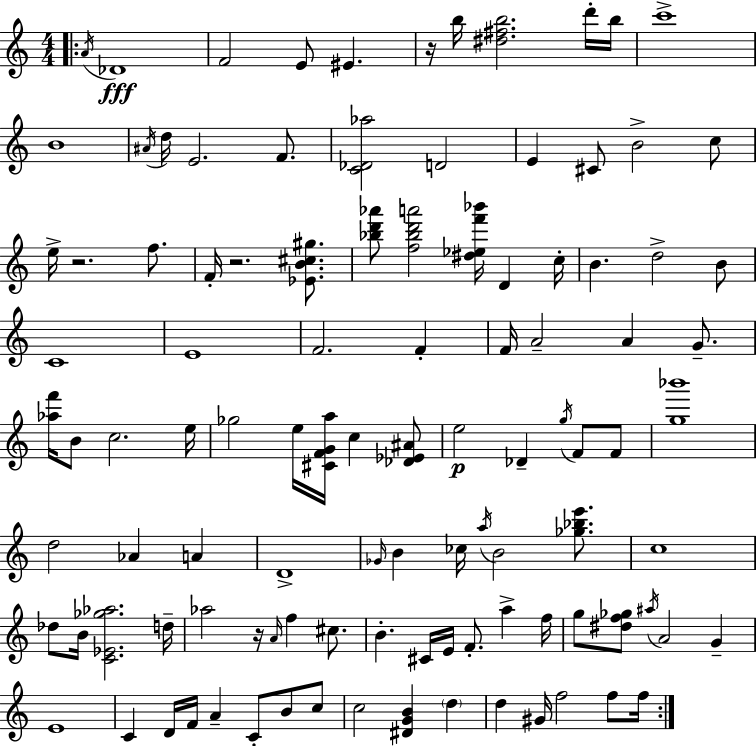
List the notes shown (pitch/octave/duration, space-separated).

{A4/s} Db4/w F4/h E4/e E#4/q. R/s B5/s [D#5,F#5,B5]/h. D6/s B5/s C6/w B4/w {A#4/s} D5/s E4/h. F4/e. [C4,Db4,Ab5]/h D4/h E4/q C#4/e B4/h C5/e E5/s R/h. F5/e. F4/s R/h. [Eb4,B4,C#5,G#5]/e. [Bb5,D6,Ab6]/e [F5,Bb5,D6,A6]/h [D#5,Eb5,F6,Bb6]/s D4/q C5/s B4/q. D5/h B4/e C4/w E4/w F4/h. F4/q F4/s A4/h A4/q G4/e. [Ab5,F6]/s B4/e C5/h. E5/s Gb5/h E5/s [C#4,F4,G4,A5]/s C5/q [Db4,Eb4,A#4]/e E5/h Db4/q {G5/s} F4/e F4/e [G5,Bb6]/w D5/h Ab4/q A4/q D4/w {Gb4/s} B4/q Cb5/s {A5/s} B4/h [Gb5,Bb5,E6]/e. C5/w Db5/e B4/s [C4,Eb4,Gb5,Ab5]/h. D5/s Ab5/h R/s {A4/s} F5/q C#5/e. B4/q. C#4/s E4/s F4/e. A5/q F5/s G5/e [D#5,F5,Gb5]/e {A#5/s} A4/h G4/q E4/w C4/q D4/s F4/s A4/q C4/e B4/e C5/e C5/h [D#4,G4,B4]/q D5/q D5/q G#4/s F5/h F5/e F5/s